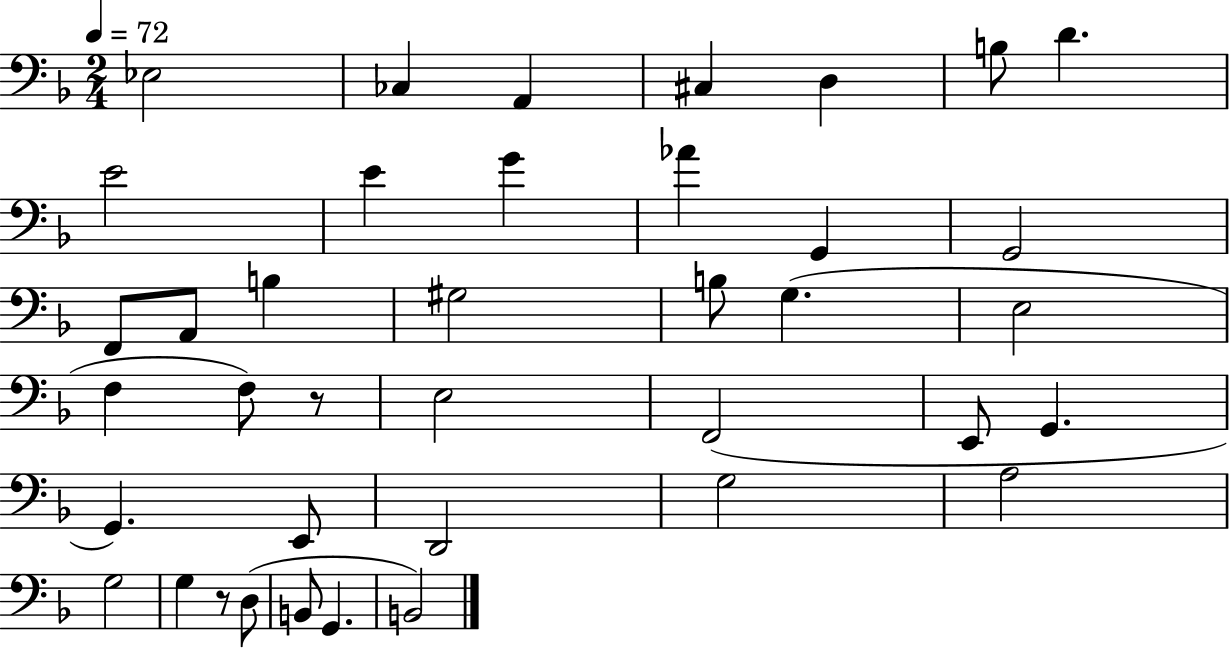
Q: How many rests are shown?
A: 2